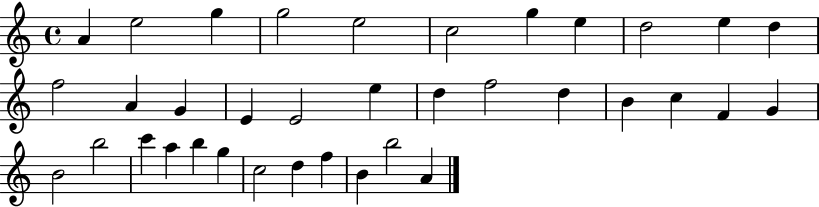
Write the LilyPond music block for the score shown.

{
  \clef treble
  \time 4/4
  \defaultTimeSignature
  \key c \major
  a'4 e''2 g''4 | g''2 e''2 | c''2 g''4 e''4 | d''2 e''4 d''4 | \break f''2 a'4 g'4 | e'4 e'2 e''4 | d''4 f''2 d''4 | b'4 c''4 f'4 g'4 | \break b'2 b''2 | c'''4 a''4 b''4 g''4 | c''2 d''4 f''4 | b'4 b''2 a'4 | \break \bar "|."
}